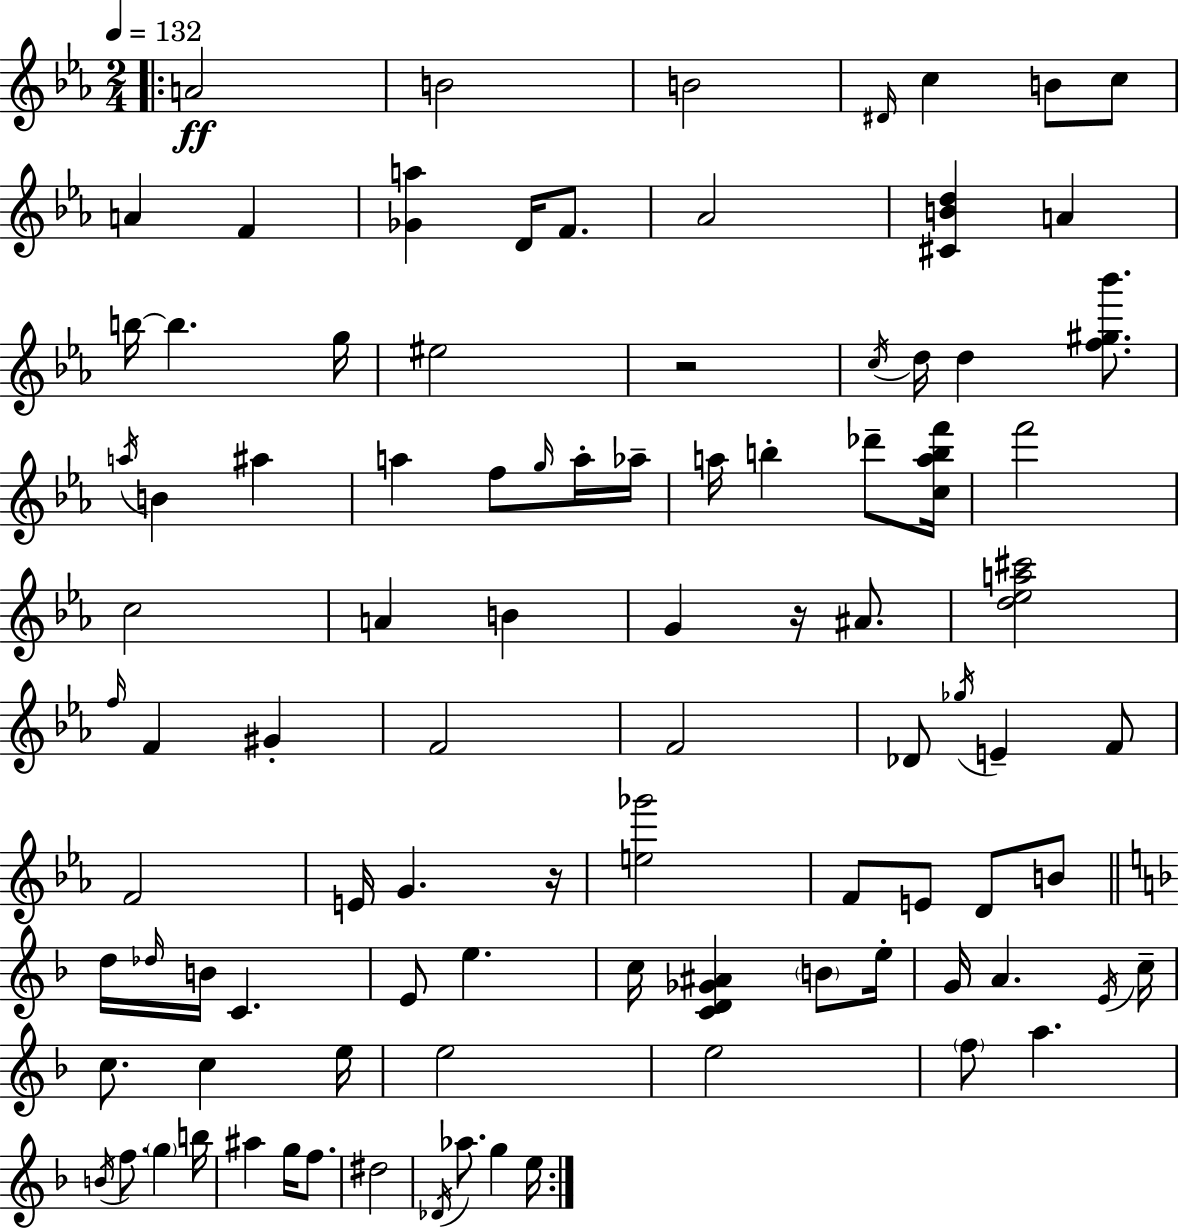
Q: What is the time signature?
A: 2/4